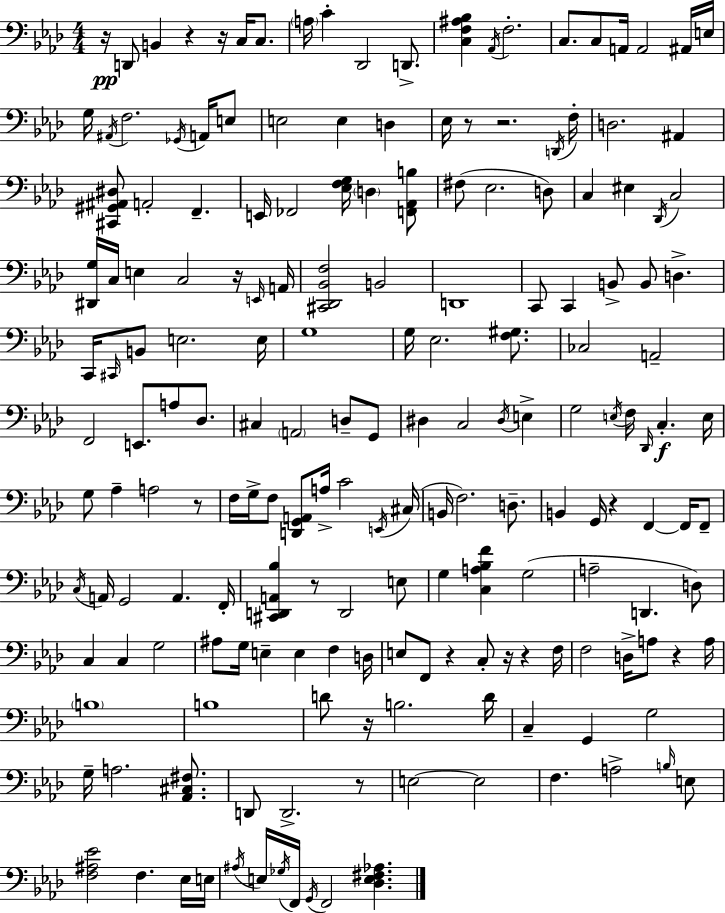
{
  \clef bass
  \numericTimeSignature
  \time 4/4
  \key f \minor
  r16\pp d,8 b,4 r4 r16 c16 c8. | \parenthesize a16 c'4-. des,2 d,8.-> | <c f ais bes>4 \acciaccatura { aes,16 } f2.-. | c8. c8 a,16 a,2 ais,16 e16 | \break g16 \acciaccatura { ais,16 } f2. \acciaccatura { ges,16 } a,16 e8 | e2 e4 d4 | ees16 r8 r2. \acciaccatura { d,16 } f16-. | d2. ais,4 | \break <cis, gis, ais, dis>8 a,2-. f,4.-- | e,16 fes,2 <ees f g>16 \parenthesize d4 <f, aes, b>8 | fis8( ees2. d8) | c4 eis4 \acciaccatura { des,16 } c2 | \break <dis, g>16 c16 e4 c2 r16 \grace { e,16 } a,16 | <cis, des, bes, f>2 b,2 | d,1 | c,8 c,4 b,8-> b,8 d4.-> | \break c,16 \grace { cis,16 } b,8 e2. e16 | g1 | g16 ees2. <f gis>8. | ces2 a,2-- | \break f,2 e,8. a8 des8. | cis4 \parenthesize a,2 d8-- g,8 | dis4 c2 \acciaccatura { dis16 } e4-> | g2 \acciaccatura { e16 } f16 \grace { des,16 }\f c4.-. e16 | \break g8 aes4-- a2 r8 | f16 g16-> f8 <d, g, a,>8 a16-> c'2 \acciaccatura { e,16 }( cis16 | b,16 f2.) d8.-- | b,4 g,16 r4 f,4~ f,16 f,8-- | \break \acciaccatura { c16 } a,16 g,2 a,4. f,16-. | <cis, d, a, bes>4 r8 d,2 e8 | g4 <c a bes f'>4 g2( | a2-- d,4. d8) | \break c4 c4 g2 | ais8 g16 e4-- e4 f4 d16 | e8 f,8 r4 c8-. r16 r4 f16 | f2 d16-> a8 r4 a16 | \break \parenthesize b1 | b1 | d'8 r16 b2. d'16 | c4-- g,4 g2 | \break g16-- a2. <aes, cis fis>8. | d,8 d,2.-> r8 | e2~ e2 | f4. a2-> \grace { b16 } e8 | \break <f ais ees'>2 f4. ees16 e16 | \acciaccatura { ais16 } e16 \acciaccatura { ges16 } f,16 \acciaccatura { g,16 } f,2 <des e fis aes>4. | \bar "|."
}